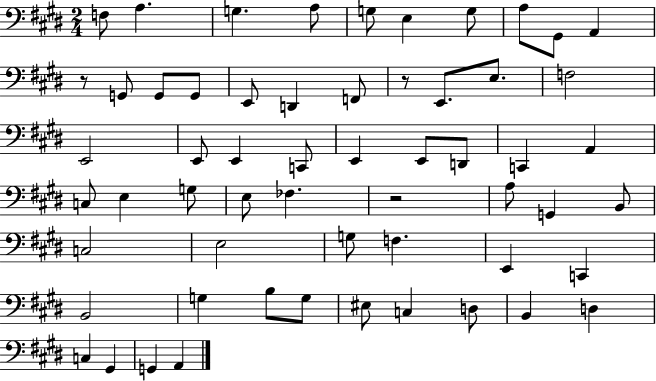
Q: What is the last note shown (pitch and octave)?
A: A2